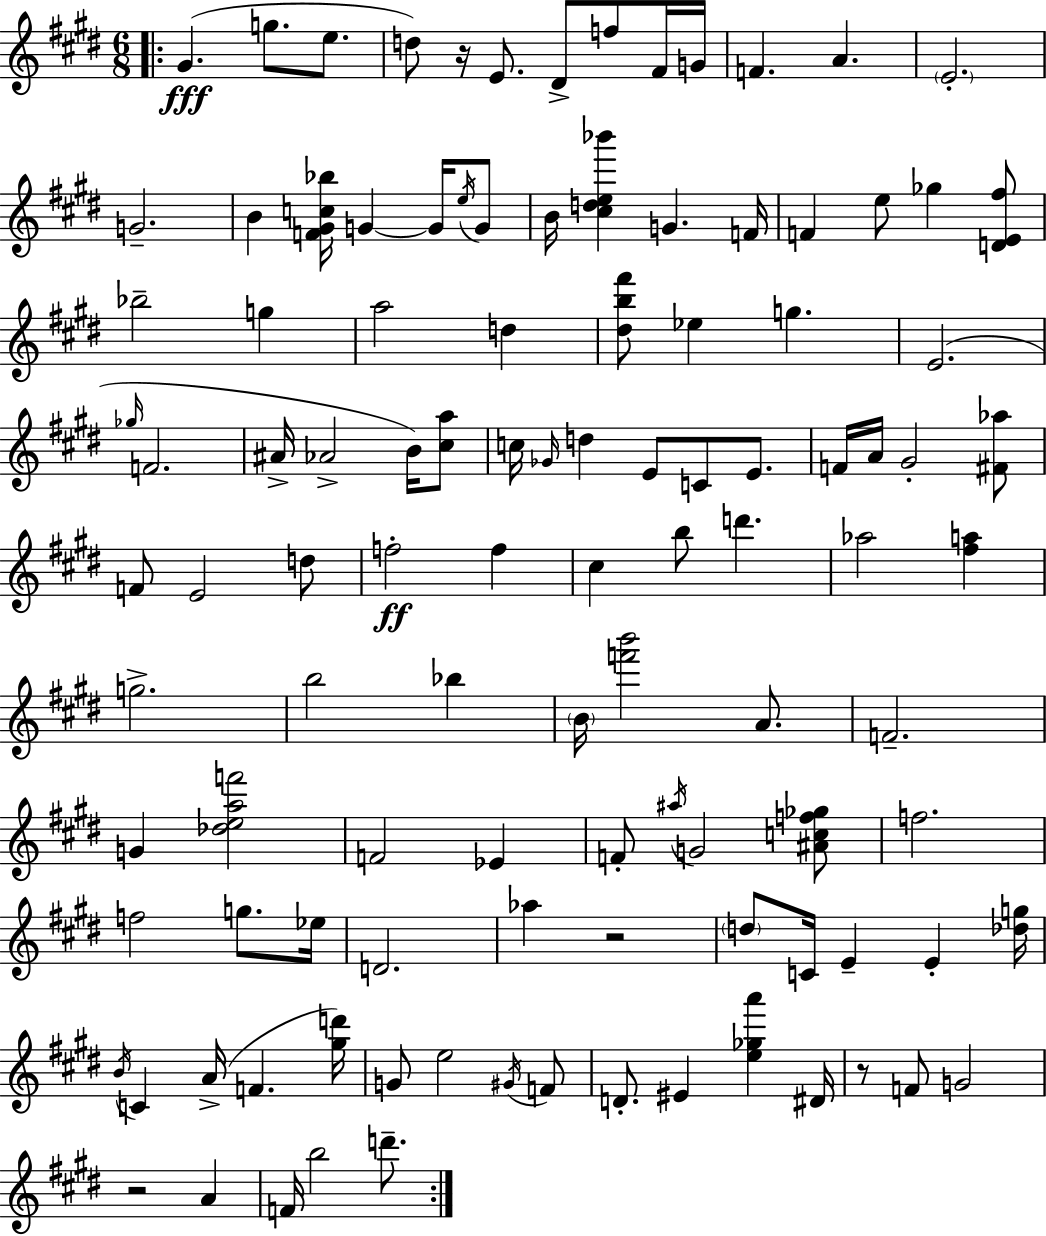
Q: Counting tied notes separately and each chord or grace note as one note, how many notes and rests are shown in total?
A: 110